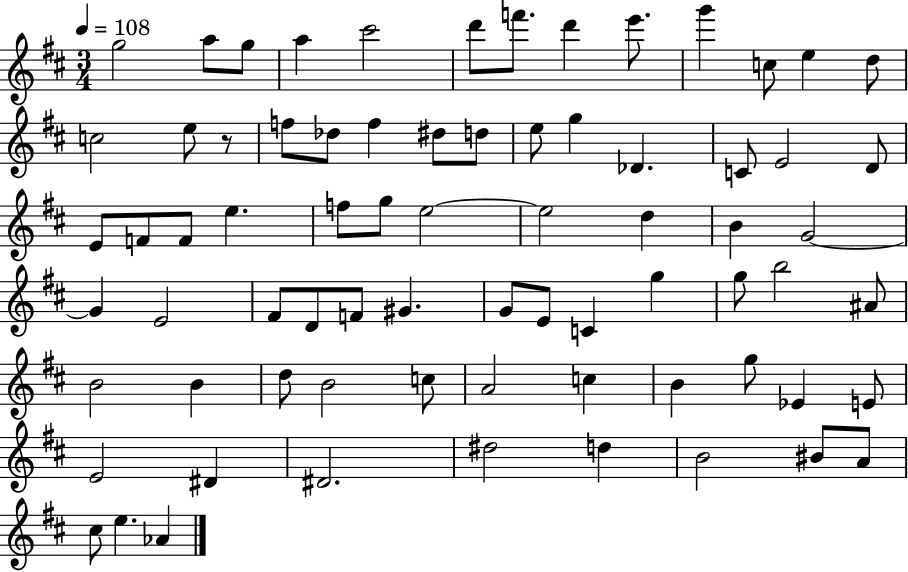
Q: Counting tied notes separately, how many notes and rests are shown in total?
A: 73